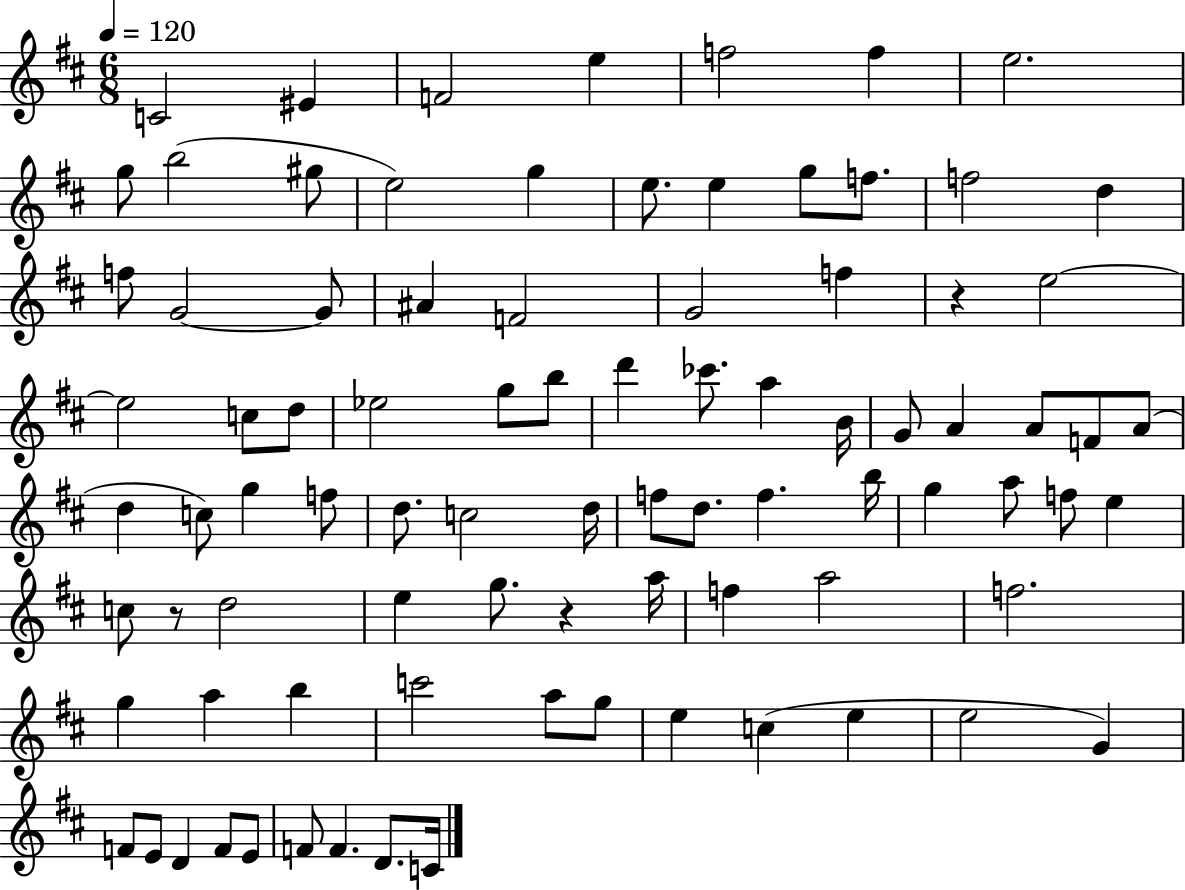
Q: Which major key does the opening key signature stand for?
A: D major